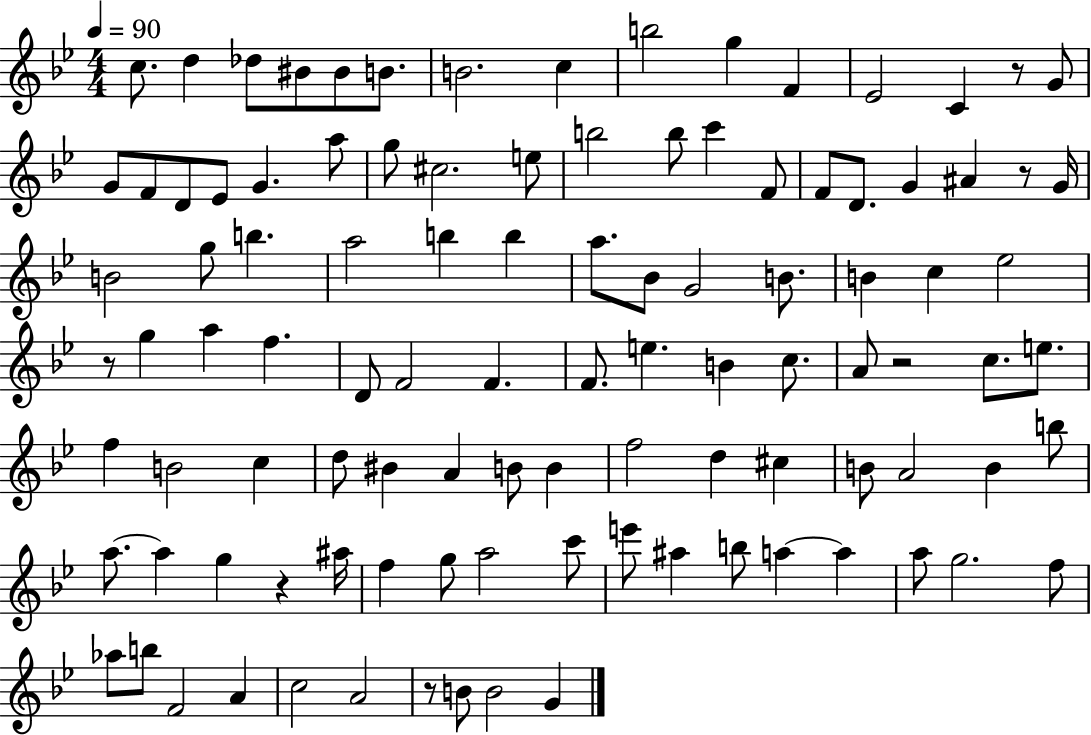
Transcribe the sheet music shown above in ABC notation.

X:1
T:
M:4/4
L:1/8
Q:1/4=90
K:Bb
c3/2 d2 _d ^B ^B =B3/2 | =B6 c2 | =b4 g2 F2 | E4 C2 z G |
G F D E G3 a | g ^c6 =e | =b4 =b c'2 F | F D3/2 G2 ^A2 z G/2 |
=B4 g =b3 | a4 =b2 =b2 | a3/2 B G4 =B3/2 | =B2 c2 e4 |
z g2 a2 f3 | D F4 F3 | F3/2 =e3 =B2 c3/2 | A z4 c3/2 =e3/2 |
f2 =B4 c2 | d ^B2 A2 =B =B2 | f4 d2 ^c2 | =B A4 =B2 =b |
a3/2- a2 g2 z2 ^a/2 | f2 g a4 c' | =e' ^a2 =b =a2- =a2 | a g6 f |
_a =b F4 =A2 | c4 A4 | z =B =B4 G2 |]